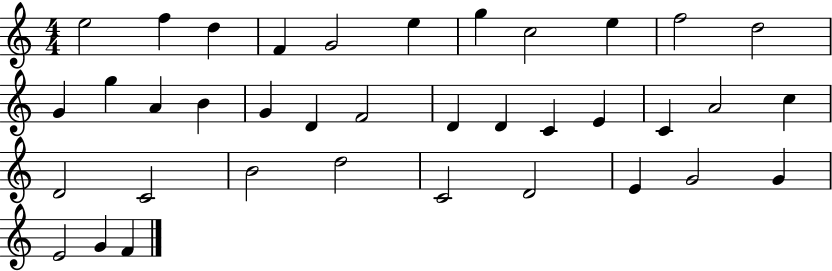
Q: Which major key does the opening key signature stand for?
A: C major